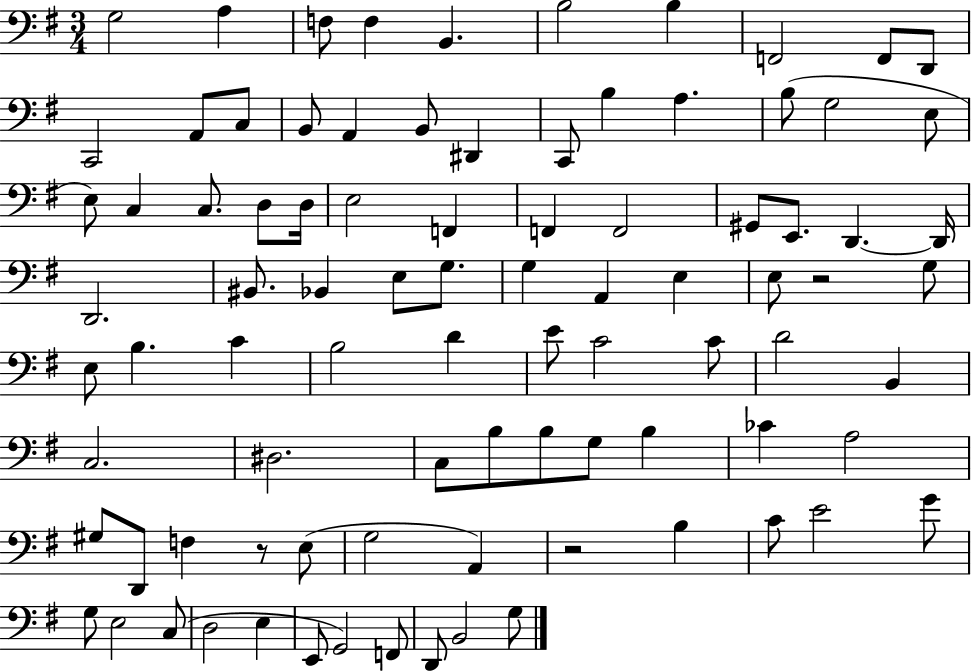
G3/h A3/q F3/e F3/q B2/q. B3/h B3/q F2/h F2/e D2/e C2/h A2/e C3/e B2/e A2/q B2/e D#2/q C2/e B3/q A3/q. B3/e G3/h E3/e E3/e C3/q C3/e. D3/e D3/s E3/h F2/q F2/q F2/h G#2/e E2/e. D2/q. D2/s D2/h. B#2/e. Bb2/q E3/e G3/e. G3/q A2/q E3/q E3/e R/h G3/e E3/e B3/q. C4/q B3/h D4/q E4/e C4/h C4/e D4/h B2/q C3/h. D#3/h. C3/e B3/e B3/e G3/e B3/q Cb4/q A3/h G#3/e D2/e F3/q R/e E3/e G3/h A2/q R/h B3/q C4/e E4/h G4/e G3/e E3/h C3/e D3/h E3/q E2/e G2/h F2/e D2/e B2/h G3/e